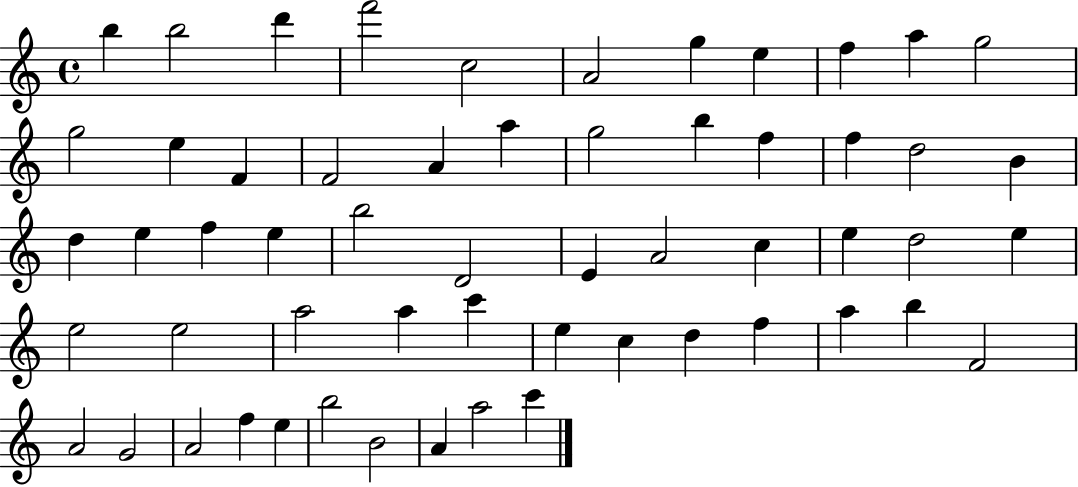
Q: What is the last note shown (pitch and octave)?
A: C6